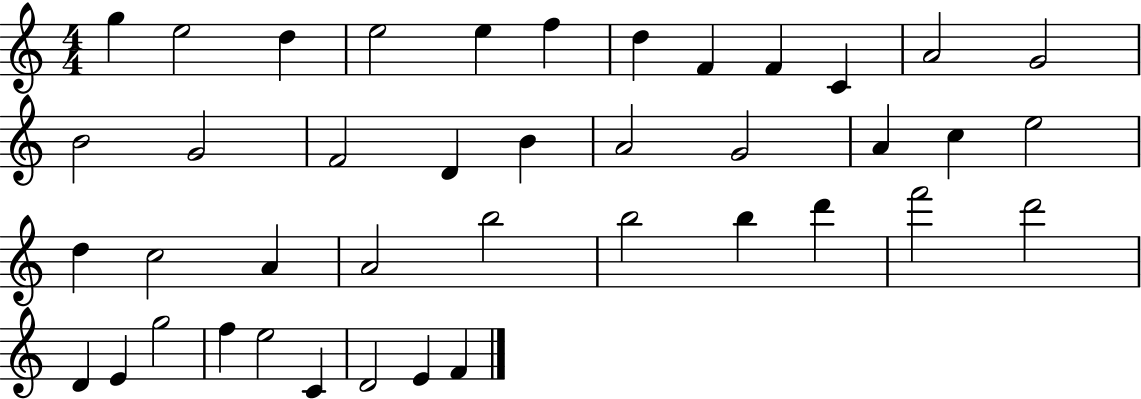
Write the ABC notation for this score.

X:1
T:
M:4/4
L:1/8
K:C
g2 e4 d2 | e4 e2 f2 | d2 F2 F2 C2 | A4 G4 |
B4 G4 | F4 D2 B2 | A4 G4 | A2 c2 e4 |
d2 c4 A2 | A4 b4 | b4 b2 d'2 | f'4 d'4 |
D2 E2 g4 | f2 e4 C2 | D4 E2 F2 |]